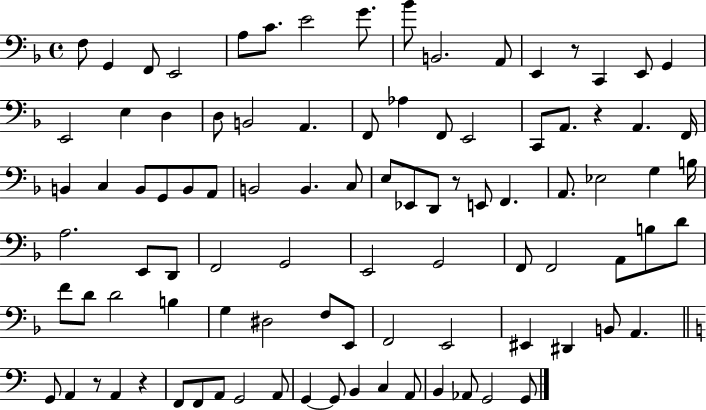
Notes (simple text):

F3/e G2/q F2/e E2/h A3/e C4/e. E4/h G4/e. Bb4/e B2/h. A2/e E2/q R/e C2/q E2/e G2/q E2/h E3/q D3/q D3/e B2/h A2/q. F2/e Ab3/q F2/e E2/h C2/e A2/e. R/q A2/q. F2/s B2/q C3/q B2/e G2/e B2/e A2/e B2/h B2/q. C3/e E3/e Eb2/e D2/e R/e E2/e F2/q. A2/e. Eb3/h G3/q B3/s A3/h. E2/e D2/e F2/h G2/h E2/h G2/h F2/e F2/h A2/e B3/e D4/e F4/e D4/e D4/h B3/q G3/q D#3/h F3/e E2/e F2/h E2/h E#2/q D#2/q B2/e A2/q. G2/e A2/q R/e A2/q R/q F2/e F2/e A2/e G2/h A2/e G2/q G2/e B2/q C3/q A2/e B2/q Ab2/e G2/h G2/e